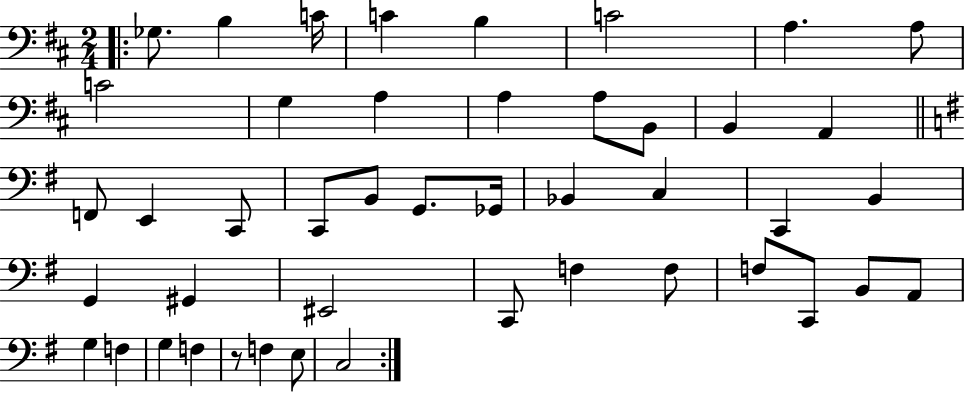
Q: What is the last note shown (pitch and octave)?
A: C3